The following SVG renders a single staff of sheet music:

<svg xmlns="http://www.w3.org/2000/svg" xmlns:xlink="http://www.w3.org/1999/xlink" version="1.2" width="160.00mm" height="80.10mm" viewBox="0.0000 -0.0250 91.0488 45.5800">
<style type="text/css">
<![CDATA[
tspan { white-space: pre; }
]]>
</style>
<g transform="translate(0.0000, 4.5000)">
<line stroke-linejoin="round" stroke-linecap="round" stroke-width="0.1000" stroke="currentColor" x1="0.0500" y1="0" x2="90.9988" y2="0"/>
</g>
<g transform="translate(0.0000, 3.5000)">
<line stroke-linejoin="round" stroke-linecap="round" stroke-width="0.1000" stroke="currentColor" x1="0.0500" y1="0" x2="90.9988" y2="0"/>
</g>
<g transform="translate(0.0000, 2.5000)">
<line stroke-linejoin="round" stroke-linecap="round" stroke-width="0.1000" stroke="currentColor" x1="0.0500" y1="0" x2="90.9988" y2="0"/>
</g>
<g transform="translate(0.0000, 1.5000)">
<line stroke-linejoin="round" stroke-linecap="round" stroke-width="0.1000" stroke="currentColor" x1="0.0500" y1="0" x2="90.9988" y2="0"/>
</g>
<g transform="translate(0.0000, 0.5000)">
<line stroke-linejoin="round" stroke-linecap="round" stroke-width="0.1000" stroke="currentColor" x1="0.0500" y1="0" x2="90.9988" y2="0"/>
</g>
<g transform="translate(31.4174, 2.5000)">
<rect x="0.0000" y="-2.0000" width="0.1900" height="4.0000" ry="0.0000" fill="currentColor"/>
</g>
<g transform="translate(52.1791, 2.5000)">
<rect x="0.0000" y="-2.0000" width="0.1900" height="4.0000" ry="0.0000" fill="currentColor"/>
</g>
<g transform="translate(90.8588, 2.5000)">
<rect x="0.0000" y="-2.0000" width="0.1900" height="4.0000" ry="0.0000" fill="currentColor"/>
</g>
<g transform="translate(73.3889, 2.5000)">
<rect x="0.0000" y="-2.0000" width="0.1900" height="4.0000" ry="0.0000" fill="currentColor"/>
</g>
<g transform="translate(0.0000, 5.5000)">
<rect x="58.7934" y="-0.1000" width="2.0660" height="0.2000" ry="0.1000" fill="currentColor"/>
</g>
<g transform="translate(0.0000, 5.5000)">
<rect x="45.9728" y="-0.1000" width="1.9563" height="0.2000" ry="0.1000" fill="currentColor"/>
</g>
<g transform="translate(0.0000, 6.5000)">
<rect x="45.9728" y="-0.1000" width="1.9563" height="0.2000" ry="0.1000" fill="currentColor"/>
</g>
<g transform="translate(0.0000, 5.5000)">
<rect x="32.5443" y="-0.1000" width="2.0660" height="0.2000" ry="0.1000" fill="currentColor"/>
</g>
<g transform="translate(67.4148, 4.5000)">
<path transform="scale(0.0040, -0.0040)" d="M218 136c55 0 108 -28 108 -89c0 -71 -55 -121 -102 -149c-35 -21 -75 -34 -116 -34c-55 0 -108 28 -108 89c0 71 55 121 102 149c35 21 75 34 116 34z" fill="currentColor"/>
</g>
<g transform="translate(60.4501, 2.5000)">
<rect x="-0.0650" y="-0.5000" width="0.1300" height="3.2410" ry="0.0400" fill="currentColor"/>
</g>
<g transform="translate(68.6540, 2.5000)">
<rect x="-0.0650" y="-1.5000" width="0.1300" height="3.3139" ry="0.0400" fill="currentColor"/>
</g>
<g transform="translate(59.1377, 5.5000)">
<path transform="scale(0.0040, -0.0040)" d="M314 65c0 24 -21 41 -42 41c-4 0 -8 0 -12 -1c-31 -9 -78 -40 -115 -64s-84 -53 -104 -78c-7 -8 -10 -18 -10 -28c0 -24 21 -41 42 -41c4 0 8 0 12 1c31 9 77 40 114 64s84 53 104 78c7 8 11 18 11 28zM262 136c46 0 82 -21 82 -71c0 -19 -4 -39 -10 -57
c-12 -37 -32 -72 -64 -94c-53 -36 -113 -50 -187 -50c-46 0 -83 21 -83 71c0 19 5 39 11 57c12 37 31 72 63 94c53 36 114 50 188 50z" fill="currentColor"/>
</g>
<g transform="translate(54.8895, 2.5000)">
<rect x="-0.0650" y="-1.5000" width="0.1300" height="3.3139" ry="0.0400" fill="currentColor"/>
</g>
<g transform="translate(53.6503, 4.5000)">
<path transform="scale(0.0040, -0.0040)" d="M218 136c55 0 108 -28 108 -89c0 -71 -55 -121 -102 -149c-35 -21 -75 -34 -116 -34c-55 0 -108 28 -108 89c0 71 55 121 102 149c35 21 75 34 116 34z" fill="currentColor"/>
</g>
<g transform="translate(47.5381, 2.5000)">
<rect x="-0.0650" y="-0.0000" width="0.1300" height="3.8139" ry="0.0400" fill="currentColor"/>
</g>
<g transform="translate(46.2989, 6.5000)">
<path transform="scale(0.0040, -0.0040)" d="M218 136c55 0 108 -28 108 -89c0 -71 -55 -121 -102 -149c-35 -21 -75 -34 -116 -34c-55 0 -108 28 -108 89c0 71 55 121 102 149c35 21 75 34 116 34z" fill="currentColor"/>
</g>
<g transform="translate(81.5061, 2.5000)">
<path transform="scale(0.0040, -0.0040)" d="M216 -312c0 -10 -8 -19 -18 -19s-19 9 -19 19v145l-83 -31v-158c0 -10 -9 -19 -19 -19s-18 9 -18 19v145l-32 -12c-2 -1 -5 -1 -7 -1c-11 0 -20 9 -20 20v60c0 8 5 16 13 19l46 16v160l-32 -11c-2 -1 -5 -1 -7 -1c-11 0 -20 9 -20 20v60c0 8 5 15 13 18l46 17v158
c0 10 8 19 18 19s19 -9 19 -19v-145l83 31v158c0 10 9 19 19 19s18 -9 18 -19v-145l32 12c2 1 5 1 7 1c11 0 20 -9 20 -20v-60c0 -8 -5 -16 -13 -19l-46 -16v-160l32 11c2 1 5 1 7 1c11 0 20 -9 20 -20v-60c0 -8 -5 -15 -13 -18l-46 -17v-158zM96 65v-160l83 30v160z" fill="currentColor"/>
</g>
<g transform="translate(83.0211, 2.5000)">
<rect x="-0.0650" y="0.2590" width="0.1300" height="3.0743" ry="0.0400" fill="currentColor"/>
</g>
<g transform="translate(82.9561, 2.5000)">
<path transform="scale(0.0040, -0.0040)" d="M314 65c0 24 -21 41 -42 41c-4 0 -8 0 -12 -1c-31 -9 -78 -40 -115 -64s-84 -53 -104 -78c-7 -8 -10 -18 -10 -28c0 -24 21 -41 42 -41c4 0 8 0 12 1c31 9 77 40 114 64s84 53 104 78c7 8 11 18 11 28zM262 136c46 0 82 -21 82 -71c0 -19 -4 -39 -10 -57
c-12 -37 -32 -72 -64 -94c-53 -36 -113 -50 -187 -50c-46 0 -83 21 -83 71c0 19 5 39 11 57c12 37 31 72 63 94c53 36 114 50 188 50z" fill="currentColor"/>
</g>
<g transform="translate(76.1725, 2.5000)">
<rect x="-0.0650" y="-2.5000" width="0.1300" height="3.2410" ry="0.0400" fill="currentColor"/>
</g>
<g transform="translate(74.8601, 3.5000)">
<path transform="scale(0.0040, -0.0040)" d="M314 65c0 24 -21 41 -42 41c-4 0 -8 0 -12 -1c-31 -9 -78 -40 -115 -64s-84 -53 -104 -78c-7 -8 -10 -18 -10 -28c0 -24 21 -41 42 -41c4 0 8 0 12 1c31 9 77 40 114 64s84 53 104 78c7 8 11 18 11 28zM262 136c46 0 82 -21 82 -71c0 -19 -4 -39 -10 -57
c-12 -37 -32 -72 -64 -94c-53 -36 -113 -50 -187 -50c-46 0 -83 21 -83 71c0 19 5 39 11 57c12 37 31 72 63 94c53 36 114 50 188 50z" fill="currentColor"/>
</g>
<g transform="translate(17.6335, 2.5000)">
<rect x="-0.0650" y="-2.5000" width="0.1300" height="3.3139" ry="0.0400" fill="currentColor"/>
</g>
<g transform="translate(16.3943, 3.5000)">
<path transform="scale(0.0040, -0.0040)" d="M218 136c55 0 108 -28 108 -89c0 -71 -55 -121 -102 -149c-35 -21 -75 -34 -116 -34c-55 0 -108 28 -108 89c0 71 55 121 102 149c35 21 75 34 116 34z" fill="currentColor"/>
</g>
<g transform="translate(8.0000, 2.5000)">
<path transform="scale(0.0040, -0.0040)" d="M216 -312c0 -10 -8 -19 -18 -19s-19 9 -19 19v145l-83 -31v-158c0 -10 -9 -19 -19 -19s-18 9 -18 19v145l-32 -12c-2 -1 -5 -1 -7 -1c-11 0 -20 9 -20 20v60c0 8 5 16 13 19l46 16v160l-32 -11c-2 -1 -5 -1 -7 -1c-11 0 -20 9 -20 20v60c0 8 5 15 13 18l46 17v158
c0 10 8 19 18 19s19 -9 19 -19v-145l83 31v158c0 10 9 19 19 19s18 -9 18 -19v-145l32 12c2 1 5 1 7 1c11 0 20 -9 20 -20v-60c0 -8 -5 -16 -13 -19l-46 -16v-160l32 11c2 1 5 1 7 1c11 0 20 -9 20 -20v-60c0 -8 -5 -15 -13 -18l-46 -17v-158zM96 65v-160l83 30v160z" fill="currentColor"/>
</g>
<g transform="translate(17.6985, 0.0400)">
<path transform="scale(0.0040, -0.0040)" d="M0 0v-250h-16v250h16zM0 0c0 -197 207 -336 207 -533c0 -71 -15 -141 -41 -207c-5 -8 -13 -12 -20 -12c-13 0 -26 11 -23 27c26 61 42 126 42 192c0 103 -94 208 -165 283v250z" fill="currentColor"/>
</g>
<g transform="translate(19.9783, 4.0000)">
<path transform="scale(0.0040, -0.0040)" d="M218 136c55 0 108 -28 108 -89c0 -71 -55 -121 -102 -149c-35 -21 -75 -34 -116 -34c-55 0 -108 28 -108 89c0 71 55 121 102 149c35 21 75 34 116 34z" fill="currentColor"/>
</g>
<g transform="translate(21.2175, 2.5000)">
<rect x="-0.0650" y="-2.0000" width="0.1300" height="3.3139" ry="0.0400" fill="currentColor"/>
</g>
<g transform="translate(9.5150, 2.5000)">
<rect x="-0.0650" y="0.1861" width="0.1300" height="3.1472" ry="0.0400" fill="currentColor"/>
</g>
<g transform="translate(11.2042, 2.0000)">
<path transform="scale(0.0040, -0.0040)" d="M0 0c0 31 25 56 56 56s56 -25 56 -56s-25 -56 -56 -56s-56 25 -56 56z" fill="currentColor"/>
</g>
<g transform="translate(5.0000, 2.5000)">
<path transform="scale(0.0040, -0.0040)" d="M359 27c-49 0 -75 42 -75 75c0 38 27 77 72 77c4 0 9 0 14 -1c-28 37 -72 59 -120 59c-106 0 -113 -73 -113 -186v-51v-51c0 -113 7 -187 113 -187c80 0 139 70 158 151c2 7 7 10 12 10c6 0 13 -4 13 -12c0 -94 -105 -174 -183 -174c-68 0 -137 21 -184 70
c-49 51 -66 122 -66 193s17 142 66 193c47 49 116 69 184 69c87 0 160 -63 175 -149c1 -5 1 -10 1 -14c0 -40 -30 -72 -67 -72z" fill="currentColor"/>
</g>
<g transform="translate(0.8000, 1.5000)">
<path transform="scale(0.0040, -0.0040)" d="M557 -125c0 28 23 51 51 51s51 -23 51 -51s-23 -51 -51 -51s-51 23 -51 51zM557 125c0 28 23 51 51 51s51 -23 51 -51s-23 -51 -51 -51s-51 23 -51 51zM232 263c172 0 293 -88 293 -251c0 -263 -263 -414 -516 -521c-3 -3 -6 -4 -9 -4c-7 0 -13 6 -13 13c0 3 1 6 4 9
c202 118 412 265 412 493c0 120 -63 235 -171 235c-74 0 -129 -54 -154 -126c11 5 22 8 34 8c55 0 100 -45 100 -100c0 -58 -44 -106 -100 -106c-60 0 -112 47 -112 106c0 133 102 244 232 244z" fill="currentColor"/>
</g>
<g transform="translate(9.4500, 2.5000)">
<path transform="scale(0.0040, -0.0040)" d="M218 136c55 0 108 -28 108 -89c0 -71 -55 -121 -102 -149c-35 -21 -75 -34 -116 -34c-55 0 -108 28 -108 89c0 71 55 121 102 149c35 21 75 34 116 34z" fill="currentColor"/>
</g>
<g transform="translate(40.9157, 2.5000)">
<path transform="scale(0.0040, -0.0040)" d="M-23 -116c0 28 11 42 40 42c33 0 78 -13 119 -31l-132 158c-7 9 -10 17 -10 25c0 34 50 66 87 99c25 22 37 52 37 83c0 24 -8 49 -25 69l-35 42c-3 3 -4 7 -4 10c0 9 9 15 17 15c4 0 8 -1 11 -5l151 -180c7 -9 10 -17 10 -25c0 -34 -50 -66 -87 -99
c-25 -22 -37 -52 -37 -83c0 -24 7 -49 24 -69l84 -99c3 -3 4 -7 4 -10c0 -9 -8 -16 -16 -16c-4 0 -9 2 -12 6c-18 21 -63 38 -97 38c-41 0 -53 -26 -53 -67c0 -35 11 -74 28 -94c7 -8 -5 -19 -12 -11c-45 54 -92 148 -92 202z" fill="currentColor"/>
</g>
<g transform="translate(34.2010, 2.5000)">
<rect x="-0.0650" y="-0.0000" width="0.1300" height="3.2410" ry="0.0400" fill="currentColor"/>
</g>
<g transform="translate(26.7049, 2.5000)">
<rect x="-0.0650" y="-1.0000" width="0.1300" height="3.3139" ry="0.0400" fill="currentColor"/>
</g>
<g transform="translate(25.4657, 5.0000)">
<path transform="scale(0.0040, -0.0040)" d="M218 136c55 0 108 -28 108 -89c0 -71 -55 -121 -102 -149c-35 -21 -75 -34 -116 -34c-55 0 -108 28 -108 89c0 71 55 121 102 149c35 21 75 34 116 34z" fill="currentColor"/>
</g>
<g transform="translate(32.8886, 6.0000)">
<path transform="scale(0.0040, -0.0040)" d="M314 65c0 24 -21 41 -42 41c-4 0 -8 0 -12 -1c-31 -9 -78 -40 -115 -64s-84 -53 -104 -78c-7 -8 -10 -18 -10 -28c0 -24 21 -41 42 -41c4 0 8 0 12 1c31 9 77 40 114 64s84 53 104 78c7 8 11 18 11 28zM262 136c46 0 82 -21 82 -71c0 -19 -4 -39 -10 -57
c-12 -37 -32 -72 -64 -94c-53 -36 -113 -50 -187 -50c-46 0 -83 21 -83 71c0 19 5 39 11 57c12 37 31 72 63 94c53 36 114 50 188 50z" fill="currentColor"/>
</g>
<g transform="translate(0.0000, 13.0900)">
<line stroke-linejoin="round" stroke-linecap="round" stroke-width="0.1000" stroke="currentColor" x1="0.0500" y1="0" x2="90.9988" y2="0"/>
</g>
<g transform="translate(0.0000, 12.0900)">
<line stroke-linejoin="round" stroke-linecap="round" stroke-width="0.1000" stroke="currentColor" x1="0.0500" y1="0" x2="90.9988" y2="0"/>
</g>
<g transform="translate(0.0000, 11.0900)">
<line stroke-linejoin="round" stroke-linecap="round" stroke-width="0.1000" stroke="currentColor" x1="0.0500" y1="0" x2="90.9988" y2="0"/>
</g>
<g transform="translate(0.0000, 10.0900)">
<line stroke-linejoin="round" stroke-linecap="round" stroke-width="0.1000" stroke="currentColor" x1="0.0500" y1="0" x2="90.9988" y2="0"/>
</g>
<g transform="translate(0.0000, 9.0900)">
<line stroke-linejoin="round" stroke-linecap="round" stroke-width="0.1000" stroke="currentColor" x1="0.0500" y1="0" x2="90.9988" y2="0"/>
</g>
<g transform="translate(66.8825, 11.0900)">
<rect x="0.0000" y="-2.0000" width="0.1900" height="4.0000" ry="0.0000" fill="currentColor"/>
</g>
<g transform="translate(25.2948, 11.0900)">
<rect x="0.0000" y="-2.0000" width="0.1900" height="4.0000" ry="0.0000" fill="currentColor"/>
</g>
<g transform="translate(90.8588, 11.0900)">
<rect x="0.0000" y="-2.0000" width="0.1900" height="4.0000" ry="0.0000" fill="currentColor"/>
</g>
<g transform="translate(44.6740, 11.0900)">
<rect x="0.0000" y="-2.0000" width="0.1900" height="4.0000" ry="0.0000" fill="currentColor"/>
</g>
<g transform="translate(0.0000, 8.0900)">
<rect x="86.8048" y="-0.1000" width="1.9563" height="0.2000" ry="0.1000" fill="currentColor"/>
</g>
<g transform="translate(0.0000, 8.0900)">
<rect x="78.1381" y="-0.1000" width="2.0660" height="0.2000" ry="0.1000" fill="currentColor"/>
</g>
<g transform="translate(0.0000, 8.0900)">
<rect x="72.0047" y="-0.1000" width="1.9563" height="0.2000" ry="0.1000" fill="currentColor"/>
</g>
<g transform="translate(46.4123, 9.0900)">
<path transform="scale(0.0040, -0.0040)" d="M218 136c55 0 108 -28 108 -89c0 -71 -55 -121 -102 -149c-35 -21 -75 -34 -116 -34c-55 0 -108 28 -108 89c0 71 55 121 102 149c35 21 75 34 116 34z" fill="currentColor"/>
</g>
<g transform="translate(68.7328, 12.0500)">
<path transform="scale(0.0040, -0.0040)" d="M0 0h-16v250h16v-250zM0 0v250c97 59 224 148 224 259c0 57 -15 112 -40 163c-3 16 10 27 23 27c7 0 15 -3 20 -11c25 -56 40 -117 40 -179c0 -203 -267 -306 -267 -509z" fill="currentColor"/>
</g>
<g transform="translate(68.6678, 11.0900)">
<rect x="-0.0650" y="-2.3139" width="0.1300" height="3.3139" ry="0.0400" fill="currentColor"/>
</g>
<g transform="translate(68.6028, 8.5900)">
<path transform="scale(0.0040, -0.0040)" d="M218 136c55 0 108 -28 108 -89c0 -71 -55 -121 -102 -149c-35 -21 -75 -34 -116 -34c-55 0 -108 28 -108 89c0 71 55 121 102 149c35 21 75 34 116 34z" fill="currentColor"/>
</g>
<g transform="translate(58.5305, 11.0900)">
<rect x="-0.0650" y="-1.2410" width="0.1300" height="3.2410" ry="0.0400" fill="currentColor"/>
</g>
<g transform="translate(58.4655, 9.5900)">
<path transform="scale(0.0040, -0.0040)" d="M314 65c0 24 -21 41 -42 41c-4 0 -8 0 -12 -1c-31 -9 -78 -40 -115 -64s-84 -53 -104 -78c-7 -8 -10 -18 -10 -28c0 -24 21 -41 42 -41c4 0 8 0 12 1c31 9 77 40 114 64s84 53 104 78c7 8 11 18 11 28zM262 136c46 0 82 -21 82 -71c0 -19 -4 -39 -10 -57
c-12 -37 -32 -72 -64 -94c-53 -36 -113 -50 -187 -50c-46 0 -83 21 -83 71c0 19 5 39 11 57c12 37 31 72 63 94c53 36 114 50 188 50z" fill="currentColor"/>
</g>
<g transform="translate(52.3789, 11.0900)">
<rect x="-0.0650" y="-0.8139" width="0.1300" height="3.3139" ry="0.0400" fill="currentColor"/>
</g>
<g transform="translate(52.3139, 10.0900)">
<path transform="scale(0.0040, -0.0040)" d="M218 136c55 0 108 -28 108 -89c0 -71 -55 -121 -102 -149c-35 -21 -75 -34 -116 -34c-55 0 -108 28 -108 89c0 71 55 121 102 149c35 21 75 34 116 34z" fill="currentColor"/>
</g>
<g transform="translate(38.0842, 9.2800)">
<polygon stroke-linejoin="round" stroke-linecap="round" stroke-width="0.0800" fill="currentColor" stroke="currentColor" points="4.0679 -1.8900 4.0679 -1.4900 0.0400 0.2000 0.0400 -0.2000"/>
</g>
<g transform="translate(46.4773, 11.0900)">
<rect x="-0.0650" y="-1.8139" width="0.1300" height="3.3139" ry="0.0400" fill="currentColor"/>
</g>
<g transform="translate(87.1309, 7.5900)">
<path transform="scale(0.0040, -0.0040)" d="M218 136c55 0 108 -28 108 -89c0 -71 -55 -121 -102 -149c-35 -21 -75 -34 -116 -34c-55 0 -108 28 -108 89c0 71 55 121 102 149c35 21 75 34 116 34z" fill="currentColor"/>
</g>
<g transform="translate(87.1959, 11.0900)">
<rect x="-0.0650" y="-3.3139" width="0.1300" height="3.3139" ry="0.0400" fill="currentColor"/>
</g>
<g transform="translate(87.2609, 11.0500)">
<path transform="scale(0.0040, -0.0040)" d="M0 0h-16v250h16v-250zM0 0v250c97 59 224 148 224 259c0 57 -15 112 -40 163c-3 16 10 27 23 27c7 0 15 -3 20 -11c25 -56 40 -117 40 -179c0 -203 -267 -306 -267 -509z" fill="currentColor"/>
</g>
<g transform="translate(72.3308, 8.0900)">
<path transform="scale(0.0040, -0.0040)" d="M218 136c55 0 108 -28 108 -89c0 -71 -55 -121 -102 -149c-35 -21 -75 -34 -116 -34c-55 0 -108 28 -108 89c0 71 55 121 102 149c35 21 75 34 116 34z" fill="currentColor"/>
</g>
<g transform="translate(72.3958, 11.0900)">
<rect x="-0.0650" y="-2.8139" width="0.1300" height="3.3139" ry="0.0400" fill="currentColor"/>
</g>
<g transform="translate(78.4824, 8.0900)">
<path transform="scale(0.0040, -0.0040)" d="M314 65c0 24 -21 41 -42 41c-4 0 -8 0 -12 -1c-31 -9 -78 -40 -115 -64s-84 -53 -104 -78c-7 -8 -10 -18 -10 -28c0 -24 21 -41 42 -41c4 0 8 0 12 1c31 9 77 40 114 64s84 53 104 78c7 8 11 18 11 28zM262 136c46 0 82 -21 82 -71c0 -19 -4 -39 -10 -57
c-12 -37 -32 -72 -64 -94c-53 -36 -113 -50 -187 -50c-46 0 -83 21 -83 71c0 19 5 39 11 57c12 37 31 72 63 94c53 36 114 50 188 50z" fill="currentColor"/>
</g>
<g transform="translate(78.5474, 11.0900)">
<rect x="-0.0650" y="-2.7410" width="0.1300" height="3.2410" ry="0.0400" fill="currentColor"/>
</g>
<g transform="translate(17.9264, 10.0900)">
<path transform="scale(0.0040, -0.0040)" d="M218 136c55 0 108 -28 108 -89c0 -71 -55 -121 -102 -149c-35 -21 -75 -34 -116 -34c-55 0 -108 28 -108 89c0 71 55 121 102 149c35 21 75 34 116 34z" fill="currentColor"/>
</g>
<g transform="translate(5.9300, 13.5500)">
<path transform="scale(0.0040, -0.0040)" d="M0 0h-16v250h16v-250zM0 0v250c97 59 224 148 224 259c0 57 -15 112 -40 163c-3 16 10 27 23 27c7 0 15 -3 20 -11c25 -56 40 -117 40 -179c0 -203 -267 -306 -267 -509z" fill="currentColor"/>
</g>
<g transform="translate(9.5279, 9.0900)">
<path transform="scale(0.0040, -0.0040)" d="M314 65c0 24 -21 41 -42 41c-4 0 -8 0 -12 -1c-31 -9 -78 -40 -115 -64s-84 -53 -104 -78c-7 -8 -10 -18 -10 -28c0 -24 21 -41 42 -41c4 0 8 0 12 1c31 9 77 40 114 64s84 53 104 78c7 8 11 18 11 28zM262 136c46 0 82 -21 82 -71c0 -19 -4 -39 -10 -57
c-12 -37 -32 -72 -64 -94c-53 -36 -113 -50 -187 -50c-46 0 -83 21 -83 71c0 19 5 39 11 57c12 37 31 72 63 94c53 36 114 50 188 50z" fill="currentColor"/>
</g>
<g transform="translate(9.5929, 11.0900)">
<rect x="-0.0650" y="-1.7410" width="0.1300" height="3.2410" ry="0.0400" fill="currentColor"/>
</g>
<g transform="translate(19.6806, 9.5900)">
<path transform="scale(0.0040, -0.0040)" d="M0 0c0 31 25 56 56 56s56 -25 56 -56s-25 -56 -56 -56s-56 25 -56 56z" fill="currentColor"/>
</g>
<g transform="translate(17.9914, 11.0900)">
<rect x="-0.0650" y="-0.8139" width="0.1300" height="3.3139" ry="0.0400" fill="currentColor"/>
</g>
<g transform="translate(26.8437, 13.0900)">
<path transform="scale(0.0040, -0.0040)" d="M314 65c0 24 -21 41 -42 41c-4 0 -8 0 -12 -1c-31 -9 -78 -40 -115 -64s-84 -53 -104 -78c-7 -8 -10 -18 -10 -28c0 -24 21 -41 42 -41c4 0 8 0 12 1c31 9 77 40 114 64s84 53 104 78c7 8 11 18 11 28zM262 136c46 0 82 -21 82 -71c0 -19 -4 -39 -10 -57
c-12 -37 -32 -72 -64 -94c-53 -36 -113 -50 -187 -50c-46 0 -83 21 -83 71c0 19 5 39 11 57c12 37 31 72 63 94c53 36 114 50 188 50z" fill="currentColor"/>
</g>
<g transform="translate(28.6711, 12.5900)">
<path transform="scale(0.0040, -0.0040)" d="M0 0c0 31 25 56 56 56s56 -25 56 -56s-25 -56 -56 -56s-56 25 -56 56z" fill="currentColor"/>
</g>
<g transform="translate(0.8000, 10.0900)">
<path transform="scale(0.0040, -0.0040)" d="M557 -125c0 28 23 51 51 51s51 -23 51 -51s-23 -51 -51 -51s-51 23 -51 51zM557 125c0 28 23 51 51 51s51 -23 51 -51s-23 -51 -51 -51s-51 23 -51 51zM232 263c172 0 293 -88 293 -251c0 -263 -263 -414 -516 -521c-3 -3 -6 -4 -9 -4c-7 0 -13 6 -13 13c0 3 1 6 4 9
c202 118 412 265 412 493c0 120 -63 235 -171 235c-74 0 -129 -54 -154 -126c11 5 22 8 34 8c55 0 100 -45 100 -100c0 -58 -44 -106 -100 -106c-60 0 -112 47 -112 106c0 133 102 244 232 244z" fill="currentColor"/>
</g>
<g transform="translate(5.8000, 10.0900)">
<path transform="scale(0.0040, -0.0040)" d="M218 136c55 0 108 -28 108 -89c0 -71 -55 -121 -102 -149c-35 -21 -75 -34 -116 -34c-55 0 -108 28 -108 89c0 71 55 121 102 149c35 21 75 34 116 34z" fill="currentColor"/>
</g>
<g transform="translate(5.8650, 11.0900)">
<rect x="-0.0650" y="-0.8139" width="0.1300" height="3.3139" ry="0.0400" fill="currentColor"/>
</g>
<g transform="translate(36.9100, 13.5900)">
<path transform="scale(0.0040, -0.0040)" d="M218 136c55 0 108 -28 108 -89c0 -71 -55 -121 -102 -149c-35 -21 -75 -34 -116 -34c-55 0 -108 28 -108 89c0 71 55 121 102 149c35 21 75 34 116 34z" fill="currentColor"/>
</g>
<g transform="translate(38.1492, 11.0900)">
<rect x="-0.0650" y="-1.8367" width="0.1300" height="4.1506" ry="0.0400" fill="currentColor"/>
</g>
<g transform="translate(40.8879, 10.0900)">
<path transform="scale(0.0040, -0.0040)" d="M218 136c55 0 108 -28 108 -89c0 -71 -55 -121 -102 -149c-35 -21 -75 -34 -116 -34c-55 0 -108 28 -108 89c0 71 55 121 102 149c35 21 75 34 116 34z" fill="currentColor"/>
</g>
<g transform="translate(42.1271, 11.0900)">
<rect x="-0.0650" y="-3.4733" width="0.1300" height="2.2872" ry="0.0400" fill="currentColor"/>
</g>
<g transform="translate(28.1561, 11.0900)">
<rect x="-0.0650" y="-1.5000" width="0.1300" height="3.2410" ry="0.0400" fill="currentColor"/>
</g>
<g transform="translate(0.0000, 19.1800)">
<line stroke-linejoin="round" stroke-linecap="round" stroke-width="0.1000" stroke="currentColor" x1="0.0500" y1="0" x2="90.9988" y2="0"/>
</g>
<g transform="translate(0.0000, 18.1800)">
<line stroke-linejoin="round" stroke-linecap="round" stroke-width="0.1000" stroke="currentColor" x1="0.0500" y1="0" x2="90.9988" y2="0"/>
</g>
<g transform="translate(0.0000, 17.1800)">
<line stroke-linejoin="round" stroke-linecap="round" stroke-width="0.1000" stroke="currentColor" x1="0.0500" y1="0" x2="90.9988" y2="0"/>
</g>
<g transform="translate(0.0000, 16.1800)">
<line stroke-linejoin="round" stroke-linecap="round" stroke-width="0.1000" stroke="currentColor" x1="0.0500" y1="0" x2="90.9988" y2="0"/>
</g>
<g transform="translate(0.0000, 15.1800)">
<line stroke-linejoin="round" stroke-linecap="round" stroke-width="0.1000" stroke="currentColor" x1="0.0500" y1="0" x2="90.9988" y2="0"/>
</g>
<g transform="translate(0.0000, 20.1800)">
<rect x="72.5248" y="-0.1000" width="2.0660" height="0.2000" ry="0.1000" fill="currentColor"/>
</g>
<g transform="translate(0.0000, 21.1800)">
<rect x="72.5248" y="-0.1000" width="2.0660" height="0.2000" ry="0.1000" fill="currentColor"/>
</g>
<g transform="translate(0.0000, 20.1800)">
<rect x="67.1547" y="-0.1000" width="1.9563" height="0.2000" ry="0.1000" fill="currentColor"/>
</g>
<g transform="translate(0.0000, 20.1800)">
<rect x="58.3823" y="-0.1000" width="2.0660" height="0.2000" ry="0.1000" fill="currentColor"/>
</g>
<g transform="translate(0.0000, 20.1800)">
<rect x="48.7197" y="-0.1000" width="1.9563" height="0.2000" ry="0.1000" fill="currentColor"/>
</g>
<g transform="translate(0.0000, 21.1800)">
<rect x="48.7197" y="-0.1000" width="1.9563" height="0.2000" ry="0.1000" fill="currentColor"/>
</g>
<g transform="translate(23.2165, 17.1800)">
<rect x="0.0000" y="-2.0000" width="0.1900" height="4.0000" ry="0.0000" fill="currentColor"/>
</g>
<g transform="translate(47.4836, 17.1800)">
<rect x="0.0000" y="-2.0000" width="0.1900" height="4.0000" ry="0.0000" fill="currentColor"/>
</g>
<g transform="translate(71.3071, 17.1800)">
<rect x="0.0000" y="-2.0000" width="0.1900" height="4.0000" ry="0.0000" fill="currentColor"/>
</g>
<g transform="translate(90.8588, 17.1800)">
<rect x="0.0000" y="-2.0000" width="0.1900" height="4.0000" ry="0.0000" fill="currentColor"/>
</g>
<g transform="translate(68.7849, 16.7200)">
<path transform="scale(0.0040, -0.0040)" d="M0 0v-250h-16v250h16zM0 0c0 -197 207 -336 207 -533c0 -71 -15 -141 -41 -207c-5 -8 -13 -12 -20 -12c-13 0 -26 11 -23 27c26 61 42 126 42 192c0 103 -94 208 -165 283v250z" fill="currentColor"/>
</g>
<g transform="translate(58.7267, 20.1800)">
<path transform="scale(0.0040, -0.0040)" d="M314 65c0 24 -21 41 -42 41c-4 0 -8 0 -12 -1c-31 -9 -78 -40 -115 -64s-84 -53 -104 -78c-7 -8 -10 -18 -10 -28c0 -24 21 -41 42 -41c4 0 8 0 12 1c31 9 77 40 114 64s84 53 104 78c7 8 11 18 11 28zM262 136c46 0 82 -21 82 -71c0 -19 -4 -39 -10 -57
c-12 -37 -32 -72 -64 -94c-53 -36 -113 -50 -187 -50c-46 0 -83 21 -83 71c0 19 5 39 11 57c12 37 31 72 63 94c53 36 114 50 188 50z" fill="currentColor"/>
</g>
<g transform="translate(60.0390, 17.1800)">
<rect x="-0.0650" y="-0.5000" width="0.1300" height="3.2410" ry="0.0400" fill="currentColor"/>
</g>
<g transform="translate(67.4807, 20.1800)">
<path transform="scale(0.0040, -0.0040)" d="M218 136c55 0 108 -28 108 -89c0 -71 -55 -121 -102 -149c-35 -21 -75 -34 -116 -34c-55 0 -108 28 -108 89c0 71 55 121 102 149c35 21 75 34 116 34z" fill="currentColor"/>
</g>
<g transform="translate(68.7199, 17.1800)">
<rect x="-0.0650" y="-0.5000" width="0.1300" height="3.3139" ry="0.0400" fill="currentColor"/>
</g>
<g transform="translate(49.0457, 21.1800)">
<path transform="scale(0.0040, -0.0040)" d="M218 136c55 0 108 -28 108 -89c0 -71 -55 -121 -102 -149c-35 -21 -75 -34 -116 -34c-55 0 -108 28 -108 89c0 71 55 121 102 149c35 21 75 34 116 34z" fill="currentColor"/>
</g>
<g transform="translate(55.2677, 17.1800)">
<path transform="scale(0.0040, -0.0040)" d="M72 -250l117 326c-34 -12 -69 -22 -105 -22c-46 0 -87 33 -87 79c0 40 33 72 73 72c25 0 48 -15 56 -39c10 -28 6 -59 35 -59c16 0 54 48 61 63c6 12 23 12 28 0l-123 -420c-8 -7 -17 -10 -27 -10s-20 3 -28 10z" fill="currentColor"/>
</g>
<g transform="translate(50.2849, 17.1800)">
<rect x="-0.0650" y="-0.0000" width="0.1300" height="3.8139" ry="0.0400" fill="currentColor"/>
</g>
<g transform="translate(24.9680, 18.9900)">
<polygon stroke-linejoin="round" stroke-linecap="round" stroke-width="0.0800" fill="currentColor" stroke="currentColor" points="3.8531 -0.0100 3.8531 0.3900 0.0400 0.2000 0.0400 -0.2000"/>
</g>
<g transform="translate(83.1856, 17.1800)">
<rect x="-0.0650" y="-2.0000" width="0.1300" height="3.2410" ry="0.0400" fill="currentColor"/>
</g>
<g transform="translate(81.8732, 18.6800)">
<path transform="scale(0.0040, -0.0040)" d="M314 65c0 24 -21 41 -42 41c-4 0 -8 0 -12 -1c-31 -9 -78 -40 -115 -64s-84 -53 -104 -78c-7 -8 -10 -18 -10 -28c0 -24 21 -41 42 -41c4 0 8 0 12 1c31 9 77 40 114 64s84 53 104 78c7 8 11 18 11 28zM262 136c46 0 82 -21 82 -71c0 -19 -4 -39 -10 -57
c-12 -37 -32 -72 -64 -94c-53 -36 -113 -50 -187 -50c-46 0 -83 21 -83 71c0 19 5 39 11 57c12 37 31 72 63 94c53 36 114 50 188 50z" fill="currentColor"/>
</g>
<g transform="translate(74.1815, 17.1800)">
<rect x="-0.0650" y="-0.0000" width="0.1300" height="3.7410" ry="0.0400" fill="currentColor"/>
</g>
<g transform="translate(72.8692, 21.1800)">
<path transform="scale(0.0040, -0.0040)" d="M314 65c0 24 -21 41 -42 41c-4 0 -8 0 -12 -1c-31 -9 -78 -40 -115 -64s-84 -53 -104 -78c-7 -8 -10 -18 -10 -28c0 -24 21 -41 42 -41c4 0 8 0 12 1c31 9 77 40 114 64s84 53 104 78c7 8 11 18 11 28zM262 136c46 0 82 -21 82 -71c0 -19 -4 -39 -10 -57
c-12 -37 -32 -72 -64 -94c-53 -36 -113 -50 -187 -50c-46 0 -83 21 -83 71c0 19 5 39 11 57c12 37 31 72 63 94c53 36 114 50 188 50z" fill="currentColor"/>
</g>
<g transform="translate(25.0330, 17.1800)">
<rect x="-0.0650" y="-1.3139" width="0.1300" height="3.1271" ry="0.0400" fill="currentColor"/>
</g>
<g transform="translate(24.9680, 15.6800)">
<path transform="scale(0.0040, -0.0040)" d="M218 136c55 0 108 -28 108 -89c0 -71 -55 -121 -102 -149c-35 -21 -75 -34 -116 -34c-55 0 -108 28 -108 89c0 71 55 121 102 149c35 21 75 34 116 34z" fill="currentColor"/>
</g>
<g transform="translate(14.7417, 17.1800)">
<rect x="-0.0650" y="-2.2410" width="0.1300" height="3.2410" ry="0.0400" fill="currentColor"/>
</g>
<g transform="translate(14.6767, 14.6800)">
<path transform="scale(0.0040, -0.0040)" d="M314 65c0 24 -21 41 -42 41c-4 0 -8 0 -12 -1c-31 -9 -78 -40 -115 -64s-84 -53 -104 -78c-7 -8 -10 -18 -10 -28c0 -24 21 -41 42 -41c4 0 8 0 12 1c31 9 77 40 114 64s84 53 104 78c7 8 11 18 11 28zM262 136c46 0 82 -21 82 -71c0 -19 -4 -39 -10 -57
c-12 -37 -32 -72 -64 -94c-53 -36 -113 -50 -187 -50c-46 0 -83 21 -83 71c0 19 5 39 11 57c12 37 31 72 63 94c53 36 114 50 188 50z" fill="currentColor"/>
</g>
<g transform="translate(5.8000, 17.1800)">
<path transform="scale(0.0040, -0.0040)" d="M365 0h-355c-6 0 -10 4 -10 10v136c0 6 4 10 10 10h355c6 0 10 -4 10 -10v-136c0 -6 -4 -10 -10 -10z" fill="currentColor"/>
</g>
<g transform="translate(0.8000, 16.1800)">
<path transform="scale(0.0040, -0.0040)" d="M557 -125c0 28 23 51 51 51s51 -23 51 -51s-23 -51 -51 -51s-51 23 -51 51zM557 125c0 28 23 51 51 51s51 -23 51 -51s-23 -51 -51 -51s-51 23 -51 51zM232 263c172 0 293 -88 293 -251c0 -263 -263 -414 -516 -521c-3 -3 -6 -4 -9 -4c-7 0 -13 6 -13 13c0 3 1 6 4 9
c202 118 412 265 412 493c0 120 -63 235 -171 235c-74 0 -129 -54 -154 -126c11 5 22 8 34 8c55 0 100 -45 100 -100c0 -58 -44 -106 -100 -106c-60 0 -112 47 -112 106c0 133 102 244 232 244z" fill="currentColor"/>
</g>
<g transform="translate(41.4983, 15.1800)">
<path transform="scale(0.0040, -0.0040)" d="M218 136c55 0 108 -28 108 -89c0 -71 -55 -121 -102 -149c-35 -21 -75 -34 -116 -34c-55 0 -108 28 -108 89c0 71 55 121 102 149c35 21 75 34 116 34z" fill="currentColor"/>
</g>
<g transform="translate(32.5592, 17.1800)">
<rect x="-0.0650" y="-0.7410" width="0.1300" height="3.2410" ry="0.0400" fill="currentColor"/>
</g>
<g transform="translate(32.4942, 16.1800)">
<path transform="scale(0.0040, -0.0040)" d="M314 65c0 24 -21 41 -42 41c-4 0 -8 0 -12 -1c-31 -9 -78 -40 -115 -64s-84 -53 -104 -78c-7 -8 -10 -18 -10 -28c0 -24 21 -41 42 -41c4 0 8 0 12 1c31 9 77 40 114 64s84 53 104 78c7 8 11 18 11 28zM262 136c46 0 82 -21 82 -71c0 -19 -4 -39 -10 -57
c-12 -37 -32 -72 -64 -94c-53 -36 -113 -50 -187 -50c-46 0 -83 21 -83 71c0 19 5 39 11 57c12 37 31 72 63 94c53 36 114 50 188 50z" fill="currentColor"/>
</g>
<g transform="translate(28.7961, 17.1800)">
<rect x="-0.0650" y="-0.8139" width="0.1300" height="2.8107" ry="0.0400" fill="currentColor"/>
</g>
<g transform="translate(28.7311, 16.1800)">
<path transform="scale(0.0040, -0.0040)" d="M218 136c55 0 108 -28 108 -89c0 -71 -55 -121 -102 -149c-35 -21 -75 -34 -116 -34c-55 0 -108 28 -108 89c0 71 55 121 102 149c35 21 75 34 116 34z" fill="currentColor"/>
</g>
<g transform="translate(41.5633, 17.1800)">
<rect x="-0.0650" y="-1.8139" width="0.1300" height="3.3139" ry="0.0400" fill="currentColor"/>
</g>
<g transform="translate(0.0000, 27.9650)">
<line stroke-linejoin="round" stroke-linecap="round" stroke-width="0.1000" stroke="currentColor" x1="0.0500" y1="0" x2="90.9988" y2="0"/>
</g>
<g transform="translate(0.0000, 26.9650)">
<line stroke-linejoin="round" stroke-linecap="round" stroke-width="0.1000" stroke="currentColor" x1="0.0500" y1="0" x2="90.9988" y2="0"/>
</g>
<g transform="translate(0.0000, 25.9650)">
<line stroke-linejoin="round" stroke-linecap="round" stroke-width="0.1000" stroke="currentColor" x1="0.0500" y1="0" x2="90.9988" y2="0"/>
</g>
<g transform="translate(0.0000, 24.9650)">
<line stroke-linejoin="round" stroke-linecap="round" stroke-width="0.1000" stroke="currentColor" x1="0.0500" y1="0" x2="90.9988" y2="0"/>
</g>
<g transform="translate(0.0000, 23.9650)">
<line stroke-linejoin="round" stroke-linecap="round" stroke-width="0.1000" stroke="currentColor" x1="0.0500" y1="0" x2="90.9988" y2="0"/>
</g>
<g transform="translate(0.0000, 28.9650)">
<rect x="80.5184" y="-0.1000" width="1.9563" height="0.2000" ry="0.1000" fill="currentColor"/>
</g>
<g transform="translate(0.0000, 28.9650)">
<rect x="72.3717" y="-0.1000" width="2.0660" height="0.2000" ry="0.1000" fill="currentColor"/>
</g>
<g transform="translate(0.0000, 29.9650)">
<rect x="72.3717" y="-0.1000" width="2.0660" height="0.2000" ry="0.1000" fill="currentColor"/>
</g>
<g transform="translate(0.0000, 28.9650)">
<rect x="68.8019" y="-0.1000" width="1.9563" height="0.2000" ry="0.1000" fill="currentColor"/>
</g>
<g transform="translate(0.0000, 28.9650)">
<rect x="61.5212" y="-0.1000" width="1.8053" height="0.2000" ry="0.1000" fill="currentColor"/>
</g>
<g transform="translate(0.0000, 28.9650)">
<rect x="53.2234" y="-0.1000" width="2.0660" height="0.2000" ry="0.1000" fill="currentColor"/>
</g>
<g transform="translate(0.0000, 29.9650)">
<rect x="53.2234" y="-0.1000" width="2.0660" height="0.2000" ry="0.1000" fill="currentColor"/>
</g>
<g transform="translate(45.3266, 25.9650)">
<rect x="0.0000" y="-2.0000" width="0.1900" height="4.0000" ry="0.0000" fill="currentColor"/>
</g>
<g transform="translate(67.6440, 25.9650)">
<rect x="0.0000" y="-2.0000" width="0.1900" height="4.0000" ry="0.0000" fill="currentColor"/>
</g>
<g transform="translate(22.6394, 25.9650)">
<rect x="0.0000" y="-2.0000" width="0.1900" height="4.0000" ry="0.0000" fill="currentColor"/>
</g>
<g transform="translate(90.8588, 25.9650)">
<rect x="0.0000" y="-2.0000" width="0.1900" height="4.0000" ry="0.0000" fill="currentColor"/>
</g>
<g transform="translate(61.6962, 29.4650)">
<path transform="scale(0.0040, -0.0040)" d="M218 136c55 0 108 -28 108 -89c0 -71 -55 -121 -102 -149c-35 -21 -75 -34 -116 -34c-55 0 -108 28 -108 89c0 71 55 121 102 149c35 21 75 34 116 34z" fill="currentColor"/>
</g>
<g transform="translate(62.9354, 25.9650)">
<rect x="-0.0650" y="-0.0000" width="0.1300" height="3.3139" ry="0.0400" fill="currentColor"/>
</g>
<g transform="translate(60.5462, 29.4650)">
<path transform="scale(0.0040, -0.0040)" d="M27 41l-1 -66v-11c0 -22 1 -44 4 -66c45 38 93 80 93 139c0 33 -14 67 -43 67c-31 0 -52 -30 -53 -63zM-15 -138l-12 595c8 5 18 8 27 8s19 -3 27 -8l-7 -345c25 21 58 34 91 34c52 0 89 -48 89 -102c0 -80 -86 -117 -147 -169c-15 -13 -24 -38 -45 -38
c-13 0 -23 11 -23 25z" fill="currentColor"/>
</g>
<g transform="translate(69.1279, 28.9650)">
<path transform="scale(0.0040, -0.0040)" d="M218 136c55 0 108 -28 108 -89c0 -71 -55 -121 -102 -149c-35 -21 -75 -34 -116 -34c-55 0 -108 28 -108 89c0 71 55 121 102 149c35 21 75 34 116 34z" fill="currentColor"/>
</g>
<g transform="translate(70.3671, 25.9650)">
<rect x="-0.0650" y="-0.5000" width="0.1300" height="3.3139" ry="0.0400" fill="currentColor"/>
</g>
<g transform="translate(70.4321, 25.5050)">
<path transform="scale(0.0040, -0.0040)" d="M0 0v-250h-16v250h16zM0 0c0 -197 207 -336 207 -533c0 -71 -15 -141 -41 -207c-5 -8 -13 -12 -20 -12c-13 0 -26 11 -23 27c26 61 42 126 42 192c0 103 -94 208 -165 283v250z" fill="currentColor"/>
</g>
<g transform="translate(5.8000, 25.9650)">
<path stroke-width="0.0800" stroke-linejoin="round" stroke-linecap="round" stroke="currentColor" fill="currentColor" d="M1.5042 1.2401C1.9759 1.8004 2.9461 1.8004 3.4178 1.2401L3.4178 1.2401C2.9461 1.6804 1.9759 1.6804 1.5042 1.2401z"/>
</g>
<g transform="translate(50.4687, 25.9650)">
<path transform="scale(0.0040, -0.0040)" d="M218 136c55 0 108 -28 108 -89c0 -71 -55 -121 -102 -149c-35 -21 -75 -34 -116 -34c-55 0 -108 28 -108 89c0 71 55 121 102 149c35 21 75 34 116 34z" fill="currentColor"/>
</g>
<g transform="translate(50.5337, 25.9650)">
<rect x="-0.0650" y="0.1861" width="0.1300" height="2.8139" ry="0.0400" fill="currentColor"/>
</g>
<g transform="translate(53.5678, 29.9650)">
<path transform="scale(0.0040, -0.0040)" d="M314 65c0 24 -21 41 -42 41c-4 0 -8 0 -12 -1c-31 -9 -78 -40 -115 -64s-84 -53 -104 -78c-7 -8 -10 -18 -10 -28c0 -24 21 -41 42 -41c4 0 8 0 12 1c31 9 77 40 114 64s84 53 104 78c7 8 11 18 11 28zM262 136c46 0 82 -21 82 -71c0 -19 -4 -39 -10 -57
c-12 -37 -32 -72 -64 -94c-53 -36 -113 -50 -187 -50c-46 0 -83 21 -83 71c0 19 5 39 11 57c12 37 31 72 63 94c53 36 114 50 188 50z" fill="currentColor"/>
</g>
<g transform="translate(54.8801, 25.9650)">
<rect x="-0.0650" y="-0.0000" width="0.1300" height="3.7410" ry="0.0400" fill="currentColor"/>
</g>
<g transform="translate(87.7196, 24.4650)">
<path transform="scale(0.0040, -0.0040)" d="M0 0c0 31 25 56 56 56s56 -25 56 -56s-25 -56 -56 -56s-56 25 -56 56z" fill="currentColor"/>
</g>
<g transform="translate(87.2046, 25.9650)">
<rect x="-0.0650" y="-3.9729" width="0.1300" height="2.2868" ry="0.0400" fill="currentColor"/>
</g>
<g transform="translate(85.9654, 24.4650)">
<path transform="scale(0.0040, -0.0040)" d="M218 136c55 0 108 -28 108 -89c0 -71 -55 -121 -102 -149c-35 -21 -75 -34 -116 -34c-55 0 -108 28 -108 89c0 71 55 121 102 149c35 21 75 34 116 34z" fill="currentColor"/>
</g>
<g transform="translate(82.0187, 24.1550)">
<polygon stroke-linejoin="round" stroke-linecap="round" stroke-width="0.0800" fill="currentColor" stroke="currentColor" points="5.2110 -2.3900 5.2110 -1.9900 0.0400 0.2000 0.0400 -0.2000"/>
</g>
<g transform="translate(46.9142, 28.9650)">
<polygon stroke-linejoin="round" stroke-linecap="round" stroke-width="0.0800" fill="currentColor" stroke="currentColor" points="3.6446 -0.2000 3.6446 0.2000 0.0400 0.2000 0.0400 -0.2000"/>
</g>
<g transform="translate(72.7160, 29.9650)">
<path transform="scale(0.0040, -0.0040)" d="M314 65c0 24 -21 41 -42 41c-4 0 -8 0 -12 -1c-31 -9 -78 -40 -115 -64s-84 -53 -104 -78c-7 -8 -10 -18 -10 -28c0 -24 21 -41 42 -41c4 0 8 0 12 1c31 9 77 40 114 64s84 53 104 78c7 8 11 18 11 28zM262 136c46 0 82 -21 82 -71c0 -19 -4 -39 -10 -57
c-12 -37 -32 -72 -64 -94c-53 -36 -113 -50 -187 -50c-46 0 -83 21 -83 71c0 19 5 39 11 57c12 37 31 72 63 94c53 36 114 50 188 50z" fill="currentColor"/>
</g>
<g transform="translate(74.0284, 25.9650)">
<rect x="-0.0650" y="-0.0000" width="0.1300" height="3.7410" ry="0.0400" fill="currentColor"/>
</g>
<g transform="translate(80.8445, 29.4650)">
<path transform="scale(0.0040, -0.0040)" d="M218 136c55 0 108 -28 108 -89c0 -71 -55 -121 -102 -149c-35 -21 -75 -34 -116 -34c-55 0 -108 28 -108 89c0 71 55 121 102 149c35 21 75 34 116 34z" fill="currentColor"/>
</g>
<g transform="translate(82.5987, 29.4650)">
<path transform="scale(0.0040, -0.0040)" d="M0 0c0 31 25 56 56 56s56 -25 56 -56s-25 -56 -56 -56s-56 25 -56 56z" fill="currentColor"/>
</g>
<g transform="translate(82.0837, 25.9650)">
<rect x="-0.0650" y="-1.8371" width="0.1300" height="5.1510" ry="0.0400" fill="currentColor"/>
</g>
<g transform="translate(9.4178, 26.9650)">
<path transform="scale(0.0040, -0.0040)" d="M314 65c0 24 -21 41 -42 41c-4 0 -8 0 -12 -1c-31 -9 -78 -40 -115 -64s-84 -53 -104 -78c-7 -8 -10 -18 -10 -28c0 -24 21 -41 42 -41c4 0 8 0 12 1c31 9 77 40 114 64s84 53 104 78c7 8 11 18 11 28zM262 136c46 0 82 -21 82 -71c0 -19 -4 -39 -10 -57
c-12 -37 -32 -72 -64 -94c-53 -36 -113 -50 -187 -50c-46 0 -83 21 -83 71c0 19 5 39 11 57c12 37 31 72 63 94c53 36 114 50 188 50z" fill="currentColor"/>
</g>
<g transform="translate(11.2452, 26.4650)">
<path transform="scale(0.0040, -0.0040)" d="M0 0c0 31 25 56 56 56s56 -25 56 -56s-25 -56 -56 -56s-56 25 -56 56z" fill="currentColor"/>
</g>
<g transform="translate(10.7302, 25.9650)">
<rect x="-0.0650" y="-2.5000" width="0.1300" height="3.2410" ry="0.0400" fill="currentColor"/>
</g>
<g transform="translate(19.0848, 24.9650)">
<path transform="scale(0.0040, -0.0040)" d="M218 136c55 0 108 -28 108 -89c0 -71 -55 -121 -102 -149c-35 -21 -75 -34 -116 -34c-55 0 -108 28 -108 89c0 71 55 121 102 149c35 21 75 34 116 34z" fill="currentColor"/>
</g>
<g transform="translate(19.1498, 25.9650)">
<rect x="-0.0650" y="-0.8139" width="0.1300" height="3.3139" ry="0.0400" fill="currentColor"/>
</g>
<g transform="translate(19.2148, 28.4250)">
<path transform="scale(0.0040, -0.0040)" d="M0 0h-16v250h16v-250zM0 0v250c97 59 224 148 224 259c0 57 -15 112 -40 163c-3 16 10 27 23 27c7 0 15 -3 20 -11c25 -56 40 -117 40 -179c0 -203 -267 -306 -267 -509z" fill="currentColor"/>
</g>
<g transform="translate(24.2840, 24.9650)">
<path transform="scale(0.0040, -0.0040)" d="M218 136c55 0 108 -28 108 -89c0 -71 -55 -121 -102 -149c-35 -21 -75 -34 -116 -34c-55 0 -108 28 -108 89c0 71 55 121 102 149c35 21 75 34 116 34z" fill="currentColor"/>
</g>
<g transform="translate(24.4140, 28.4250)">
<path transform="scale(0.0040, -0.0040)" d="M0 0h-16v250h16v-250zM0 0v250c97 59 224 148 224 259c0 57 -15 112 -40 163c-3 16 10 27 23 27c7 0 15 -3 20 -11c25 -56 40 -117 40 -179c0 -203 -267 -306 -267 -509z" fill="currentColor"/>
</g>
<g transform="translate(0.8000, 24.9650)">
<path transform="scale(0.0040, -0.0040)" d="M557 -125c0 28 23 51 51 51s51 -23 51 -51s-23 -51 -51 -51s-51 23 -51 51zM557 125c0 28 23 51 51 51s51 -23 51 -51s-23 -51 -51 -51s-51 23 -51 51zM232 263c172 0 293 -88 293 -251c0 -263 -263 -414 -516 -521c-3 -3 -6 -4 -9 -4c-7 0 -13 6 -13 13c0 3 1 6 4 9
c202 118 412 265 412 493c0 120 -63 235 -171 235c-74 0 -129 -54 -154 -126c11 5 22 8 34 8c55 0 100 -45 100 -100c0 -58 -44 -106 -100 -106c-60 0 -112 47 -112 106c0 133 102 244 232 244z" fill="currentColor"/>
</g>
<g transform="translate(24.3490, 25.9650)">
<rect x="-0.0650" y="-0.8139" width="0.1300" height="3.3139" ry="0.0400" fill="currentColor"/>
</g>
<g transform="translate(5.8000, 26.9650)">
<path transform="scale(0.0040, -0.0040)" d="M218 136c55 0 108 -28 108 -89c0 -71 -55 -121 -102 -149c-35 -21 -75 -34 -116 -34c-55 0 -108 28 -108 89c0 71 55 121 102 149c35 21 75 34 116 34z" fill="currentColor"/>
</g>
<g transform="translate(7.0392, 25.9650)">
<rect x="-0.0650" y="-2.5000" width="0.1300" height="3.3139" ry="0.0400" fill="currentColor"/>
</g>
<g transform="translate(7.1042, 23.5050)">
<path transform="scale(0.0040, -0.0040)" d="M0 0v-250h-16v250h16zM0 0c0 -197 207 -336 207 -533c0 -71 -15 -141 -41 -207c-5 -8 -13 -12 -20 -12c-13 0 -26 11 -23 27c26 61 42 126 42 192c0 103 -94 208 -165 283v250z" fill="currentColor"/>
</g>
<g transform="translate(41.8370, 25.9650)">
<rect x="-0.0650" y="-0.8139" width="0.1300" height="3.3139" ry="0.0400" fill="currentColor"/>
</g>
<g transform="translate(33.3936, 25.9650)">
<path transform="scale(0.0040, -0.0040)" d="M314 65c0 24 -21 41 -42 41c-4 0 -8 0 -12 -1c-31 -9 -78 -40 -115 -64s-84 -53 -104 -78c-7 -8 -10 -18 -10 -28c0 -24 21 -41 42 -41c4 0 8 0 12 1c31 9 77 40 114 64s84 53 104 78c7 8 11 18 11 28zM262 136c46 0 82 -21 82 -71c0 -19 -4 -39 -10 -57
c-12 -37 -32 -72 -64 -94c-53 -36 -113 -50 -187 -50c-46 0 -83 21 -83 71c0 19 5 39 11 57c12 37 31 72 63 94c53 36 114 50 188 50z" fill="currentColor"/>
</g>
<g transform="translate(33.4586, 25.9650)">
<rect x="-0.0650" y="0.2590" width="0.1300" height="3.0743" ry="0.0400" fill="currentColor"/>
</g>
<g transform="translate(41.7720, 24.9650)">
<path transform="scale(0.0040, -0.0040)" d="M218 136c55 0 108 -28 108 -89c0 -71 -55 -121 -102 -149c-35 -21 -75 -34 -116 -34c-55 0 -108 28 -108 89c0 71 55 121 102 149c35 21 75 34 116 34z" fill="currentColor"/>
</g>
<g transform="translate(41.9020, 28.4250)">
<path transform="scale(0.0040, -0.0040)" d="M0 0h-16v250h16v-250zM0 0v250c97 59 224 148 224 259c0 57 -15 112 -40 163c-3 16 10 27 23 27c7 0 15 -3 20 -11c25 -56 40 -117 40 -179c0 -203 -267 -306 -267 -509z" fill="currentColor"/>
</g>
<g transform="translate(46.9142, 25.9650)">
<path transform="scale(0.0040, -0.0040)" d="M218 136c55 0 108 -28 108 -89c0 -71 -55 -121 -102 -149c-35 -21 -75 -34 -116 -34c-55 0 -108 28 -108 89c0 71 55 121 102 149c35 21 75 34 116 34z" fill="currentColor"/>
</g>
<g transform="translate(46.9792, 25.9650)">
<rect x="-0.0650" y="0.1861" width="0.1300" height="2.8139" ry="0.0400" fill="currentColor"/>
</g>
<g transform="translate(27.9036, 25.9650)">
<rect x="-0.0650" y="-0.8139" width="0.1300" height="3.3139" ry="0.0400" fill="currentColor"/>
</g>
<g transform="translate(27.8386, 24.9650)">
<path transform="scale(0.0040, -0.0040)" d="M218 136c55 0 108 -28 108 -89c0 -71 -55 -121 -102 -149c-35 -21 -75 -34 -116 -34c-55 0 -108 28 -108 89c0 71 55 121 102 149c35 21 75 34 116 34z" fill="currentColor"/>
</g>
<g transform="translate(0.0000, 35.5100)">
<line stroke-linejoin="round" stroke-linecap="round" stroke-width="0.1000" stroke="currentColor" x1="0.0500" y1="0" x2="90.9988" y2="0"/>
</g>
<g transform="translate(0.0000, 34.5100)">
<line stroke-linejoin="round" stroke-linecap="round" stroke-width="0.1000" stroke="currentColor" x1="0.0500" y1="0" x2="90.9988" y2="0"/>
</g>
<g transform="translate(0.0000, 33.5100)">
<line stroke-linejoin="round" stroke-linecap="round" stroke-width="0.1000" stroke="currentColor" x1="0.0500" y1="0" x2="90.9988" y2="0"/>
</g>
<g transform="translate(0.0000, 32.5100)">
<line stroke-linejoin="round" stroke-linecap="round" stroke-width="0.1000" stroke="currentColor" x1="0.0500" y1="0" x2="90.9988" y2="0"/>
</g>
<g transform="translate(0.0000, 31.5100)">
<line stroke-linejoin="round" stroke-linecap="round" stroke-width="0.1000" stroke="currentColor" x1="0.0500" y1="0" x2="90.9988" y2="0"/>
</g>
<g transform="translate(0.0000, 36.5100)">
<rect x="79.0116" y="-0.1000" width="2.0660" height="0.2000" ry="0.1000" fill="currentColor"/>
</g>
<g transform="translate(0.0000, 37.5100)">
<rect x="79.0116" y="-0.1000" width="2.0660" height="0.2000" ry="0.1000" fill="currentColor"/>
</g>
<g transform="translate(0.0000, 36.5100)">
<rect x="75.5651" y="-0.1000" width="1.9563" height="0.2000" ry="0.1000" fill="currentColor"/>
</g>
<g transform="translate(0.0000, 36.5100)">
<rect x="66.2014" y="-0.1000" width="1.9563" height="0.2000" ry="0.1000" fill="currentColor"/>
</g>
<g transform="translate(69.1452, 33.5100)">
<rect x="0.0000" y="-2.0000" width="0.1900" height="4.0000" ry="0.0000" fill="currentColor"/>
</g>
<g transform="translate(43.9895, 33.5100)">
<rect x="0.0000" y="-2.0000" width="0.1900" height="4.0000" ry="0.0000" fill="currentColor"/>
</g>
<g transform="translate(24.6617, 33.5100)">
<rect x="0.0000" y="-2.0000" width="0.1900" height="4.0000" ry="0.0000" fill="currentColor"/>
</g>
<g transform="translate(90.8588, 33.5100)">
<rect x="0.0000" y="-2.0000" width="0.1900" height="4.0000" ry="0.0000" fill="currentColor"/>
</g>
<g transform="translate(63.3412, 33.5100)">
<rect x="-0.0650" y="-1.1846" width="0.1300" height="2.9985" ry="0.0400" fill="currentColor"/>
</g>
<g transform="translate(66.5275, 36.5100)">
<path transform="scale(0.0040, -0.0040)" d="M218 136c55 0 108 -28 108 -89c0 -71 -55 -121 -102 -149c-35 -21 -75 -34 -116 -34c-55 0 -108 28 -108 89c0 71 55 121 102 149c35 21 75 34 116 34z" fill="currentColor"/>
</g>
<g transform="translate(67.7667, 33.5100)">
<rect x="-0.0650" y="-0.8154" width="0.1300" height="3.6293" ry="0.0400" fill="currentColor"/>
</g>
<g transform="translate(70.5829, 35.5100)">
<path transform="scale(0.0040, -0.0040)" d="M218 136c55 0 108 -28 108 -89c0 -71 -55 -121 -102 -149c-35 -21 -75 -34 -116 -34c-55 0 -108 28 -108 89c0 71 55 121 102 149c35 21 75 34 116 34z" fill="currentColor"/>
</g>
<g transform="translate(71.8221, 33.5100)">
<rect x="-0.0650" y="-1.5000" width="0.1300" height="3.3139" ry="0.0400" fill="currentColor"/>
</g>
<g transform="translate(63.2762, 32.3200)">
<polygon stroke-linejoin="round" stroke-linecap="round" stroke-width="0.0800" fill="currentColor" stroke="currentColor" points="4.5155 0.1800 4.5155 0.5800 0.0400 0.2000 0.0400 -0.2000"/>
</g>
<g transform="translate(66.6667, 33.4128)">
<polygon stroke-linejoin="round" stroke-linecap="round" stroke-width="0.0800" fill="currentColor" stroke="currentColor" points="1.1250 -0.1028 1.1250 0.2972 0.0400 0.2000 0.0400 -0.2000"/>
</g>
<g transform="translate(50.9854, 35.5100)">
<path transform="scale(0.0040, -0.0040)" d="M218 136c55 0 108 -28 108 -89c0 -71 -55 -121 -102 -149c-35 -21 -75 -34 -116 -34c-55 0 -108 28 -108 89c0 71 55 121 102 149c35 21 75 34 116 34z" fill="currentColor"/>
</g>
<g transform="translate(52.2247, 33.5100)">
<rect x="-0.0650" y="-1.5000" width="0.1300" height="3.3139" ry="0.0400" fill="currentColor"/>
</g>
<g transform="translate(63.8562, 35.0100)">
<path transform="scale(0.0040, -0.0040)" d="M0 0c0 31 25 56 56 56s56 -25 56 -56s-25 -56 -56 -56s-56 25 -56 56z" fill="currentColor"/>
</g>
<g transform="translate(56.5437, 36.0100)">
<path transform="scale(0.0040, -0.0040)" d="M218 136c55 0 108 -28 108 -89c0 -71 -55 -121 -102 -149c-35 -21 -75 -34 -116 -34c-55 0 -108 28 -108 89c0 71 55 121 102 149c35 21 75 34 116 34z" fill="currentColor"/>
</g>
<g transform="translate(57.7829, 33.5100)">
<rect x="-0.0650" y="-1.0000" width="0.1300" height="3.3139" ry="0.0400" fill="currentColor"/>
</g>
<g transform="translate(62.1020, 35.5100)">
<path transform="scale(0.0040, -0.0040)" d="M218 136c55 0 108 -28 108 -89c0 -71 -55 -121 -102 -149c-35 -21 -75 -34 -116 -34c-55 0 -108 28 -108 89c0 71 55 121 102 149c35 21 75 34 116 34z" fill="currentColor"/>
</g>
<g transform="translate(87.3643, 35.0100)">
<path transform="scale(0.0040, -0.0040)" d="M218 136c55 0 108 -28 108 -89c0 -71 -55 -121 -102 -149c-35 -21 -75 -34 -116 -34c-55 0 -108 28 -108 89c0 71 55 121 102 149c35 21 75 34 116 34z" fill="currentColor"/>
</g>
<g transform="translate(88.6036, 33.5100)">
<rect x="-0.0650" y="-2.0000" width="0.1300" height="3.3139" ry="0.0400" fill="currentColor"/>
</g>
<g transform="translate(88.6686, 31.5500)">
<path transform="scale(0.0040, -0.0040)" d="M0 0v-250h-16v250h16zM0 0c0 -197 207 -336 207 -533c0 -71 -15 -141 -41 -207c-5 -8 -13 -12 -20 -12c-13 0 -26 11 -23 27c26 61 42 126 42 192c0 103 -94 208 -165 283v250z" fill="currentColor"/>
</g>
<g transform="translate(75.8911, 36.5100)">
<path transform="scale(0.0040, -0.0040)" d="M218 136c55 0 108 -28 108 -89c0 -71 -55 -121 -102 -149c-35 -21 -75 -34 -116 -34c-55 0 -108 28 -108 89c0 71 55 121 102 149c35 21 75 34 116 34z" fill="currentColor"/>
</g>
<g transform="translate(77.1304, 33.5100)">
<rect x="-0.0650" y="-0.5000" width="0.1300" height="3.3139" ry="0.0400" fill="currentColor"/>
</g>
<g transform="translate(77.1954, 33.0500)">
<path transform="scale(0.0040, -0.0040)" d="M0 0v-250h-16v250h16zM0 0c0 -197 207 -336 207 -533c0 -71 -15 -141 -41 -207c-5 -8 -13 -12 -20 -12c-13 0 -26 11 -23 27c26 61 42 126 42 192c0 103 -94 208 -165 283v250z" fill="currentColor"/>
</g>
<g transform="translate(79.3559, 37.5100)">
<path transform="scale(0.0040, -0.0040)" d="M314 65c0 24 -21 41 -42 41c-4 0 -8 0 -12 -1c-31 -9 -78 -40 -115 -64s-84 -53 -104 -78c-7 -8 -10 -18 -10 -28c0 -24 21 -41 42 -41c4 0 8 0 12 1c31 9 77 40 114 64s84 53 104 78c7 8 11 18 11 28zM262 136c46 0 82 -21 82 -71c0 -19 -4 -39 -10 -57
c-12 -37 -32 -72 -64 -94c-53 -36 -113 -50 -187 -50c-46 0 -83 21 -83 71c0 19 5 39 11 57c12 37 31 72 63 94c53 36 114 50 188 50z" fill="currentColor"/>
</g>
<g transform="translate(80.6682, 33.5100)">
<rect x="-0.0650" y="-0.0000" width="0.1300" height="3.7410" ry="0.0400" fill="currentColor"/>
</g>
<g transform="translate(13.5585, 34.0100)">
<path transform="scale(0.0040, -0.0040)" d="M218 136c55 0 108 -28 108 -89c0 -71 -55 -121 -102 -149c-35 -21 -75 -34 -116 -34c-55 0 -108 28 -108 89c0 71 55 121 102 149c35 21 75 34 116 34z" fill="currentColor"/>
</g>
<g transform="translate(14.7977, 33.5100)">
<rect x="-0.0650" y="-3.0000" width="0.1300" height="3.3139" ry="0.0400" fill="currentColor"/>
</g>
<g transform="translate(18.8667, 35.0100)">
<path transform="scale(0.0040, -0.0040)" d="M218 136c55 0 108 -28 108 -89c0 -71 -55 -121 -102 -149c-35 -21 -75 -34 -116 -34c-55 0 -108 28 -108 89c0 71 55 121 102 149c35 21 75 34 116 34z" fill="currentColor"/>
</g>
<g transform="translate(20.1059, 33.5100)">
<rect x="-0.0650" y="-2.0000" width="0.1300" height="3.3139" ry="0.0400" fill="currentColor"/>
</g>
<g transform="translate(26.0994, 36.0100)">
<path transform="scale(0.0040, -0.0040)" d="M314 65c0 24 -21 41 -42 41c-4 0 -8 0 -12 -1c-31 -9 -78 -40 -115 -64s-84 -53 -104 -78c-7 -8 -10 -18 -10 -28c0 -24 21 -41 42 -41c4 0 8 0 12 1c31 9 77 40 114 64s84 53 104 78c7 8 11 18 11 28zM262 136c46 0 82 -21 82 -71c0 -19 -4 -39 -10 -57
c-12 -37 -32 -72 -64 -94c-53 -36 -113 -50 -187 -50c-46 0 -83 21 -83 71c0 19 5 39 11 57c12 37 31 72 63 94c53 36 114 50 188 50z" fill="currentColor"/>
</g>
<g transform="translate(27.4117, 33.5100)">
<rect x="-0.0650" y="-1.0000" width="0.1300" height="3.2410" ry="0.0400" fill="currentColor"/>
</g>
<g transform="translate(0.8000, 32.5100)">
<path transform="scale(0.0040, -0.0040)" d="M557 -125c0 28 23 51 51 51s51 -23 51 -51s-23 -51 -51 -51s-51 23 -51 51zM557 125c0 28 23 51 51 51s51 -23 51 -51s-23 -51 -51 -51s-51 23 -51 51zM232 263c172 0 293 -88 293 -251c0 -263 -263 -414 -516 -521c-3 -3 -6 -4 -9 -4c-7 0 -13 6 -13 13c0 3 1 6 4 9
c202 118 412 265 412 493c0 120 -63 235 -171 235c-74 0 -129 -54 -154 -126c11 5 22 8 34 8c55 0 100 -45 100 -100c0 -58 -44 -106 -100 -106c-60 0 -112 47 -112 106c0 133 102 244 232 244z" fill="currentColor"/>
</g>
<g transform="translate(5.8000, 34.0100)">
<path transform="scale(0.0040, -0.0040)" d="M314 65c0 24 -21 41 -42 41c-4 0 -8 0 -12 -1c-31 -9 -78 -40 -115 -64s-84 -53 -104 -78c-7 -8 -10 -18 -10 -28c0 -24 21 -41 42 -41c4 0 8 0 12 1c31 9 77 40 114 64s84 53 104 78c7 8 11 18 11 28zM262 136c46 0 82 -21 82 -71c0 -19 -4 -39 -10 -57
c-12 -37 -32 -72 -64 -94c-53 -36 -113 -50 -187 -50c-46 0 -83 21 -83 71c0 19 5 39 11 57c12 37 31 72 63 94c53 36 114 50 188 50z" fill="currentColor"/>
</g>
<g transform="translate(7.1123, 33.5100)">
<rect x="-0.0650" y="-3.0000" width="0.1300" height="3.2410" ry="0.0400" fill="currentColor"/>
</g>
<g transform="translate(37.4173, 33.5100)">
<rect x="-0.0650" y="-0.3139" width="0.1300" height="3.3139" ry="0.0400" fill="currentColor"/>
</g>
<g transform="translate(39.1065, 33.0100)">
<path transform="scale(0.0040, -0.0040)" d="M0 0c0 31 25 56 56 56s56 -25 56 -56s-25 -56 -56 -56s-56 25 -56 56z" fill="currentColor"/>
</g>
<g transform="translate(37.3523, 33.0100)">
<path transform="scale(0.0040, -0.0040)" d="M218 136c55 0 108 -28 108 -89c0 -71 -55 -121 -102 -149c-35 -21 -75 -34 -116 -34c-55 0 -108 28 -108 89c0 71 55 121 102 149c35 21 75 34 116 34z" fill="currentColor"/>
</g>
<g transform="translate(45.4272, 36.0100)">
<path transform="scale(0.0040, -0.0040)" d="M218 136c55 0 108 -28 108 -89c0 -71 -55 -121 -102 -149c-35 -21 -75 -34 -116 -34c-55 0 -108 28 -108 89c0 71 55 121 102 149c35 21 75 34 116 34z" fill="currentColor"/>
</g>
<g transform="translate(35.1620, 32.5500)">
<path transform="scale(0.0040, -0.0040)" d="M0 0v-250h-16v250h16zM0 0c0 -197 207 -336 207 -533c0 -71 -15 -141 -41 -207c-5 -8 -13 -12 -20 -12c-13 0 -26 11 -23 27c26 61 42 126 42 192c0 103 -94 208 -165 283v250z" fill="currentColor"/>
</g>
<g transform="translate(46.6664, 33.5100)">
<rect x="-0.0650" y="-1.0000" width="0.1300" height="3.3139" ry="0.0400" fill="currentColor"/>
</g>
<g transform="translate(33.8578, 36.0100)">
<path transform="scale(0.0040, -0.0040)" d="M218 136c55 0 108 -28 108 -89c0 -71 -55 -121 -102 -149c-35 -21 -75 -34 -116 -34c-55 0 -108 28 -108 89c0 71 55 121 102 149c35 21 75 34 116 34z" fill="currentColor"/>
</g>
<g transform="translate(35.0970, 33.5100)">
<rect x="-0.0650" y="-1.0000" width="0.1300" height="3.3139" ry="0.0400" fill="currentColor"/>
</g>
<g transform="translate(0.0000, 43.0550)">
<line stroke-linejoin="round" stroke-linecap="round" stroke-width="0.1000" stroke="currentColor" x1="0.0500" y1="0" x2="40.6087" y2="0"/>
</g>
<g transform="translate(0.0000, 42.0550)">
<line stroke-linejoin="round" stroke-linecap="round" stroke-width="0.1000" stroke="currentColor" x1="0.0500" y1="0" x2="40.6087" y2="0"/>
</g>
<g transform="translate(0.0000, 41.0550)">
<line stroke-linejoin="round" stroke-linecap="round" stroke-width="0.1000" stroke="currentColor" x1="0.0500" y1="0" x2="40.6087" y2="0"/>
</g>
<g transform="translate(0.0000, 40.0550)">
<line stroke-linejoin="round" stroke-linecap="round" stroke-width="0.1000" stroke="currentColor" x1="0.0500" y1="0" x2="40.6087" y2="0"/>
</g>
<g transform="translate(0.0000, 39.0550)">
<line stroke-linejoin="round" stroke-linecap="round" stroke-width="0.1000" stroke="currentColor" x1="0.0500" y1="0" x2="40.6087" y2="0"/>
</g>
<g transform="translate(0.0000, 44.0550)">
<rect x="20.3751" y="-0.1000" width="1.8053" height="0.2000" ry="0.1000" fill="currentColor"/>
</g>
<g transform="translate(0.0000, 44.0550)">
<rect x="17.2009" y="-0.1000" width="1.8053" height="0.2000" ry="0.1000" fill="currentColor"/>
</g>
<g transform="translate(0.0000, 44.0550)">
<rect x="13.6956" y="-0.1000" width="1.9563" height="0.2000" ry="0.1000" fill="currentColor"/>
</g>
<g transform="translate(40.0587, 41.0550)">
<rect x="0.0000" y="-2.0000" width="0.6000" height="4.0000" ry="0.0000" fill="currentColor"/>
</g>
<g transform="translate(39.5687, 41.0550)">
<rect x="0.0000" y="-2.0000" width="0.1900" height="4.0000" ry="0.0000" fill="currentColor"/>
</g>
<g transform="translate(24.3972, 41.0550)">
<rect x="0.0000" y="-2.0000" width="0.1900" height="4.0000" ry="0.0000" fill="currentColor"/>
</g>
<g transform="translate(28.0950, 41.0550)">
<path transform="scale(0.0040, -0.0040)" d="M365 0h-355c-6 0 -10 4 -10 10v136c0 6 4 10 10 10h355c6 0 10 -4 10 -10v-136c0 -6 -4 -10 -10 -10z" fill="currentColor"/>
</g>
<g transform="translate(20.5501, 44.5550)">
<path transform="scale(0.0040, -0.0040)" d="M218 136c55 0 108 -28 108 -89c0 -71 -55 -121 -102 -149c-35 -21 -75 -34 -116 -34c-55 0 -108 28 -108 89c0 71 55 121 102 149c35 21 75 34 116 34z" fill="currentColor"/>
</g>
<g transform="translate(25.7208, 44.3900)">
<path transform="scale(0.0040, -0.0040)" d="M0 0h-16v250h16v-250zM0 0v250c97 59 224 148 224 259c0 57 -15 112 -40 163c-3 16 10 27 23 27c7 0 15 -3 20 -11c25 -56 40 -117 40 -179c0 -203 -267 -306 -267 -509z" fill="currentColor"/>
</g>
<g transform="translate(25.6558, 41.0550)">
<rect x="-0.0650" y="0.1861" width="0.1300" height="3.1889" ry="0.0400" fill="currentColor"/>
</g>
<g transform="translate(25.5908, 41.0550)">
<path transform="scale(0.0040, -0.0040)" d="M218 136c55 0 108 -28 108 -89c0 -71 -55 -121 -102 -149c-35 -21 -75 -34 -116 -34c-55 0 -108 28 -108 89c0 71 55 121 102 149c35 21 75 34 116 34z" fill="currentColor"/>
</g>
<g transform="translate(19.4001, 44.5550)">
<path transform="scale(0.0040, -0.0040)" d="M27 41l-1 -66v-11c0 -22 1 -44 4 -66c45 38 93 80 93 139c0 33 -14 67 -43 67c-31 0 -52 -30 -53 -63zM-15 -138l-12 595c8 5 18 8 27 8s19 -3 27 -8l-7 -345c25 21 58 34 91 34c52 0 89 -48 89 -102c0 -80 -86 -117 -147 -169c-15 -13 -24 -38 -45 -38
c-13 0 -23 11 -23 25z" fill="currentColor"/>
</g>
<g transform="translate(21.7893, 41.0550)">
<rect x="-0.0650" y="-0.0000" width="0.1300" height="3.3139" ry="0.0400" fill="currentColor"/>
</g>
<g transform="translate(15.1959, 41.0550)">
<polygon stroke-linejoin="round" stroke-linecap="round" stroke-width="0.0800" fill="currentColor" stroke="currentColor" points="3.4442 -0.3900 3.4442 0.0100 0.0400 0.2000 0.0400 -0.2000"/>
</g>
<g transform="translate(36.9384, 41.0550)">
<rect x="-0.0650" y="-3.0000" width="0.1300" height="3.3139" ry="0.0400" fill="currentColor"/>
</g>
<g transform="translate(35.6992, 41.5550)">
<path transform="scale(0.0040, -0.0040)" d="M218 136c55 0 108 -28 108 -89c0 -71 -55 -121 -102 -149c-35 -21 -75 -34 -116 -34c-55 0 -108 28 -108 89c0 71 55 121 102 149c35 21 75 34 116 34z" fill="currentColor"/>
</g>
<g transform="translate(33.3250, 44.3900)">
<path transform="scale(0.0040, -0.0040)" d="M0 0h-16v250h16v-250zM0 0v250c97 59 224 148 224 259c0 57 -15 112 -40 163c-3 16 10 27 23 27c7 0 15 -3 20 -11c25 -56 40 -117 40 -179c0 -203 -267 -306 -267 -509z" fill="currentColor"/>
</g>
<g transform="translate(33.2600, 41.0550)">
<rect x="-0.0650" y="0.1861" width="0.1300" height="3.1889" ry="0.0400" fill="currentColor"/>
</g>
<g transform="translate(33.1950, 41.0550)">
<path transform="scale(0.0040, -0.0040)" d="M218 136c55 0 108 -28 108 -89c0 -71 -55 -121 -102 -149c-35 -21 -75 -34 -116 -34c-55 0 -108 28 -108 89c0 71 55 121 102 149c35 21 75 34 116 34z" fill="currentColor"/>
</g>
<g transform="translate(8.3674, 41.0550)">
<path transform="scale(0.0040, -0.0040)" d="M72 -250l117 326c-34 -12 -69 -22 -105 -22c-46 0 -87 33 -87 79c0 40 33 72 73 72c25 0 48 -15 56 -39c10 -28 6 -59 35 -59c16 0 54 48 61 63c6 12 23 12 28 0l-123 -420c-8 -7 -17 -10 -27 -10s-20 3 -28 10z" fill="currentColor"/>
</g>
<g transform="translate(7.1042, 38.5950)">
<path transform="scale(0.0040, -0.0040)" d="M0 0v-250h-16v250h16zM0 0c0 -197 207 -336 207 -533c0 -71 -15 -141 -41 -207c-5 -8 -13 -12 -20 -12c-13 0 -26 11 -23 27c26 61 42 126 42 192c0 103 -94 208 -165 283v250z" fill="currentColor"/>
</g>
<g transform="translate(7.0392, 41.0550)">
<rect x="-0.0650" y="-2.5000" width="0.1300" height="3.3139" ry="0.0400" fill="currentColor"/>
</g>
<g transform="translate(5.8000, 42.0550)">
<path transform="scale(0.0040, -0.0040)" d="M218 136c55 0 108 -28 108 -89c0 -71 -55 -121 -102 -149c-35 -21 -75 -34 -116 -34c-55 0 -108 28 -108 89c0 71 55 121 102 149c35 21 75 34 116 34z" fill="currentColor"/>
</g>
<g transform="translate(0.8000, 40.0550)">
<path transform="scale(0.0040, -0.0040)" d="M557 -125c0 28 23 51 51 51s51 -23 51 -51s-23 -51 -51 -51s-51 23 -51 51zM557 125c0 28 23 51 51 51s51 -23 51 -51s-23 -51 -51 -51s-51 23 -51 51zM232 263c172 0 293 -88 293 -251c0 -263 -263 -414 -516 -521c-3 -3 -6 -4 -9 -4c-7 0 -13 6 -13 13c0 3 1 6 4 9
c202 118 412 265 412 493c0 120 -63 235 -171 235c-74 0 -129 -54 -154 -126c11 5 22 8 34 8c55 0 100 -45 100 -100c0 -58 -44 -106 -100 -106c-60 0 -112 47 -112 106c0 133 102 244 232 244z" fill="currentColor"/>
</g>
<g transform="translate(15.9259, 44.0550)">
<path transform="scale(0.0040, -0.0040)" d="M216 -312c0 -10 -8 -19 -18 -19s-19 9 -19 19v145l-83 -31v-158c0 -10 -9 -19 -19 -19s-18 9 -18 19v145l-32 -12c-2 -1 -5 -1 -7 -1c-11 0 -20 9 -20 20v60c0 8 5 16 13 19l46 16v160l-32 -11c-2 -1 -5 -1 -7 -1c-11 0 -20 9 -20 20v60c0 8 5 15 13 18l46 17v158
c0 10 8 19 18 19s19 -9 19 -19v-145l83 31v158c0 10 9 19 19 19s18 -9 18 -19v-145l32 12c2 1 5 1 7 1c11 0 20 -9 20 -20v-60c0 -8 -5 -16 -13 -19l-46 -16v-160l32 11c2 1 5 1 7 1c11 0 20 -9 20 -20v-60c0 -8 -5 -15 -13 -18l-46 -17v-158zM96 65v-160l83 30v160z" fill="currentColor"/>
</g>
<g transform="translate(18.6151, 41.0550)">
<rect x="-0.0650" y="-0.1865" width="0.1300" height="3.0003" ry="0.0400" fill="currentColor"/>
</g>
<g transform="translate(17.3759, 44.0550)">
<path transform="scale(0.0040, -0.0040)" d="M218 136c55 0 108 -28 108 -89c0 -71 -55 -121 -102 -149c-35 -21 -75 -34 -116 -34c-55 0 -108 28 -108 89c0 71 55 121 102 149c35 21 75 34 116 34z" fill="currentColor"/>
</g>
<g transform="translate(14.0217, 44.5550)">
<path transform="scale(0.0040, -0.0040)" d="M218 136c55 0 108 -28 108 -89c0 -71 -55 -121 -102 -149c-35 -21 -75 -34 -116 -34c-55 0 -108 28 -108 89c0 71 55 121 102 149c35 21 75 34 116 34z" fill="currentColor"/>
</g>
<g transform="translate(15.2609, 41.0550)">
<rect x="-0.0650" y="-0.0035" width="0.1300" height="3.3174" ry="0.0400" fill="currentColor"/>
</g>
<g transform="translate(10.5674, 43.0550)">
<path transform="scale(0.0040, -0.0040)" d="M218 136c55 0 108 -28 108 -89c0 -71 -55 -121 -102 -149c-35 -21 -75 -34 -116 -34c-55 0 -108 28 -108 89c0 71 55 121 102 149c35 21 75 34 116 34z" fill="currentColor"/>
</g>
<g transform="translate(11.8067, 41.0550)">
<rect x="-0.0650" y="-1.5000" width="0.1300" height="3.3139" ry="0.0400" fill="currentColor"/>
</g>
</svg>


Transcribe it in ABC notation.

X:1
T:
M:C
L:1/8
K:C clef=bass
^D,3 B,, A,,2 F,,2 | D,,4 z2 C,,2 | G,,2 E,,4 G,,2 | B,,4 ^D,4 |
F, A,4 F,3 | G,,6 F,, F, | A,2 F,2 G,4 | B, C2 C4 D |
z4 B,4 | G, F, F,4 A,2 | C,,2 z E,,4 E,, | C,,4 A,,4 |
B,,- B,,6 F, | F, F,2 D,4 F, | D, D, C,,4 _D,,2 | E,, C,,4 D,,3/2 G,3/2 |
C,4 C,2 A,,2 | F,,4 F,, E,3 | F,,2 G,,2 F,,2 G,,3/2 E,,/2 | G,,2 E,, C,,4 A,, |
B,, z G,,2 D,, ^E,, _D,,2 | D, z4 D, C,2 |]